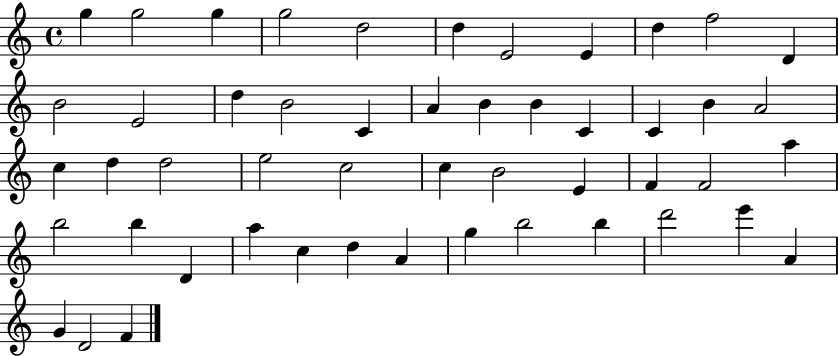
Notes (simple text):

G5/q G5/h G5/q G5/h D5/h D5/q E4/h E4/q D5/q F5/h D4/q B4/h E4/h D5/q B4/h C4/q A4/q B4/q B4/q C4/q C4/q B4/q A4/h C5/q D5/q D5/h E5/h C5/h C5/q B4/h E4/q F4/q F4/h A5/q B5/h B5/q D4/q A5/q C5/q D5/q A4/q G5/q B5/h B5/q D6/h E6/q A4/q G4/q D4/h F4/q